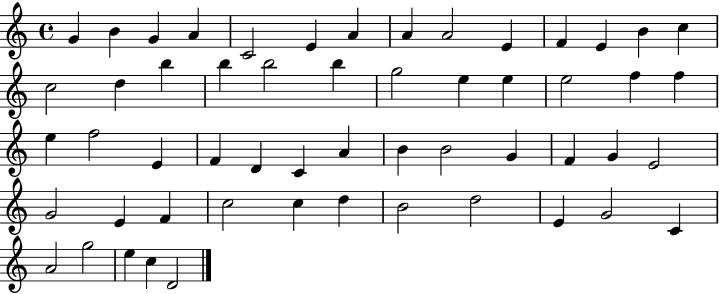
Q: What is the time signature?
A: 4/4